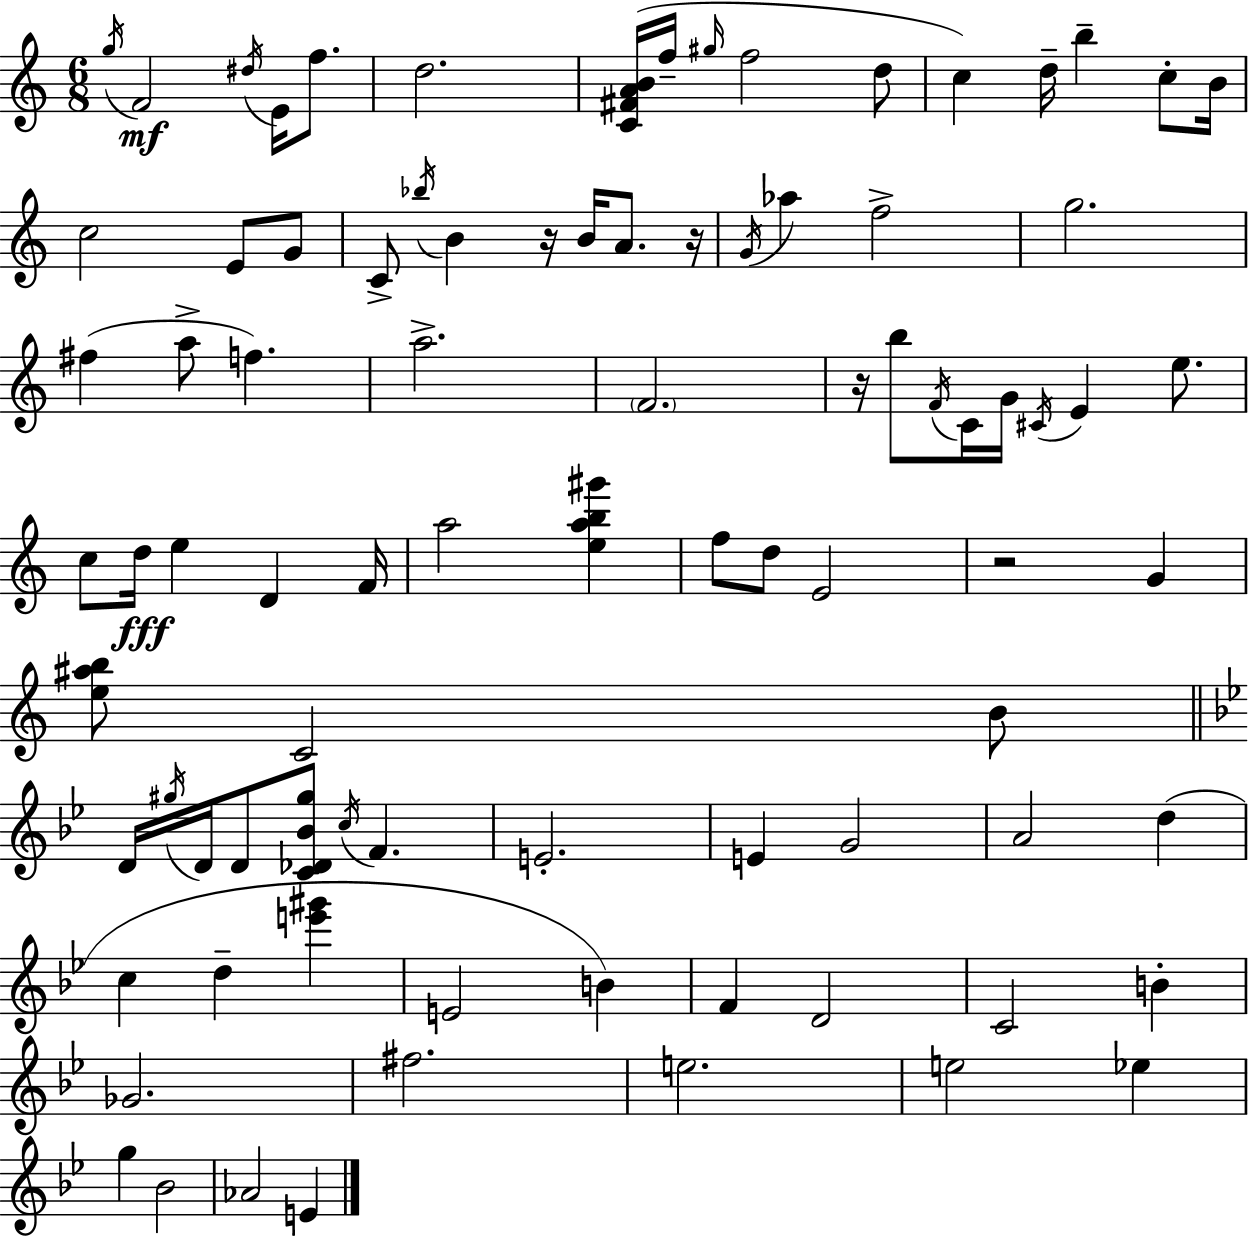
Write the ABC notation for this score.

X:1
T:
M:6/8
L:1/8
K:Am
{/g/2} !mf!F4 {/^d/2} E/2 f3/2 | d6 | ([C^FAB]/2 !tenuto!=f/2 {^g/2} =f4 d | c2) !tenuto!d/2 !tenuto!b2 .c B/2 |
c4 E G | !accent!C {/_b/2} =B2 z/2 =B/2 A3/2 z/2 | {/G/2} _a2 !accent!f4 | g6 |
(^f2 !accent!a =f3) | !accent!a6 | F6 | z/2 b {/F/2} C/2 G/2 {/^C/2} E2 e3/2 |
c !fff!d/2 e2 D2 F/2 | a4 [eab^g']2 | f d E4 | z4 G2 |
[e^ab] C4 B ||
K:Gm
D/2 {/^g/2} D/2 D [C_DB^g] {/c/2} F3 | .=E6 | =E2 G4 | A4 (d2 |
c2 !tenuto!d2 [=e'^g']2 | =E4 =B2) | F2 D4 | C4 .=B2 |
_G6 | ^f6 | =e6 | =e4 _e2 |
g2 B4 | _A4 =E2 |]